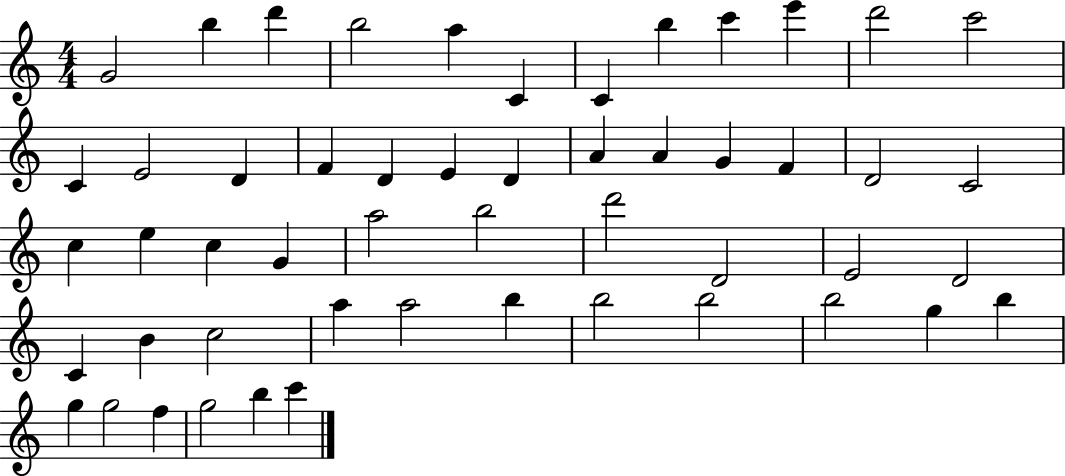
X:1
T:
M:4/4
L:1/8
K:C
G4 b2 d'2 | b4 a2 C2 | C2 b2 c'2 e'2 | d'4 c'4 |
C2 E4 D2 | F2 D2 E2 D2 | A2 A2 G2 F2 | D4 C4 |
c2 e2 c2 G2 | a4 b4 | d'4 D4 | E4 D4 |
C2 B2 c4 | a2 a4 b2 | b4 b4 | b4 g2 b2 |
g2 g4 f2 | g4 b2 c'2 |]